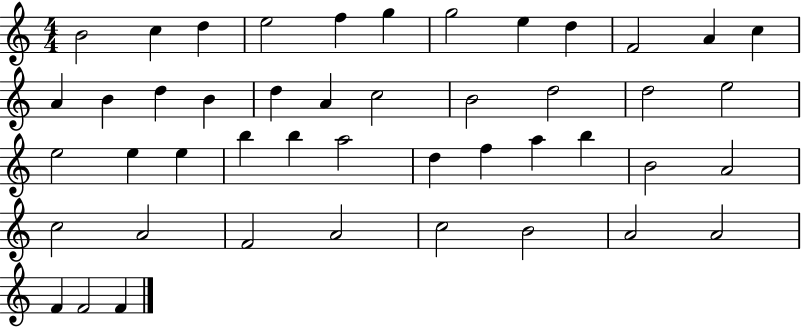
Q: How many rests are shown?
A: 0